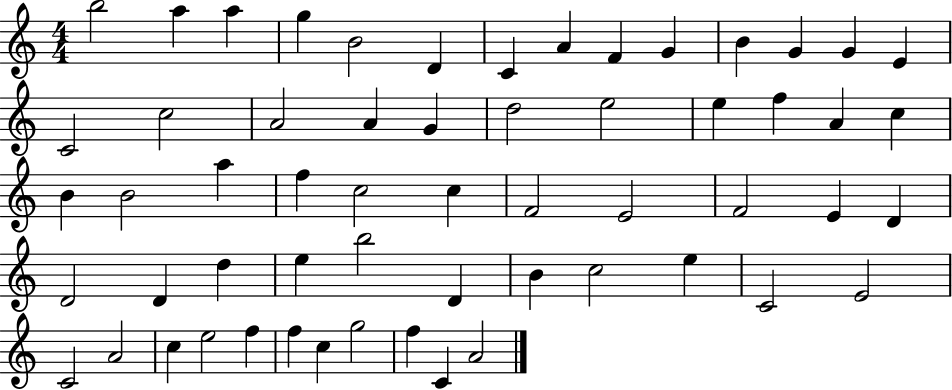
{
  \clef treble
  \numericTimeSignature
  \time 4/4
  \key c \major
  b''2 a''4 a''4 | g''4 b'2 d'4 | c'4 a'4 f'4 g'4 | b'4 g'4 g'4 e'4 | \break c'2 c''2 | a'2 a'4 g'4 | d''2 e''2 | e''4 f''4 a'4 c''4 | \break b'4 b'2 a''4 | f''4 c''2 c''4 | f'2 e'2 | f'2 e'4 d'4 | \break d'2 d'4 d''4 | e''4 b''2 d'4 | b'4 c''2 e''4 | c'2 e'2 | \break c'2 a'2 | c''4 e''2 f''4 | f''4 c''4 g''2 | f''4 c'4 a'2 | \break \bar "|."
}